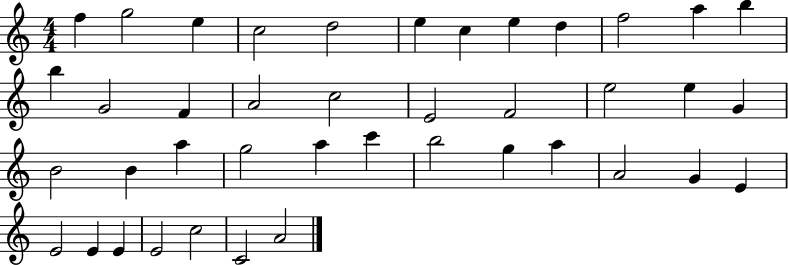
X:1
T:
M:4/4
L:1/8
K:C
f2 g4 e2 | c4 d4 | e2 c2 e2 d2 | f4 a2 b2 |
b2 G4 F2 | A4 c4 | E4 F4 | e4 e2 G2 |
B4 B2 a2 | g4 a2 c'2 | b4 g2 a2 | A4 G2 E2 |
E4 E2 E2 | E4 c4 | C4 A4 |]